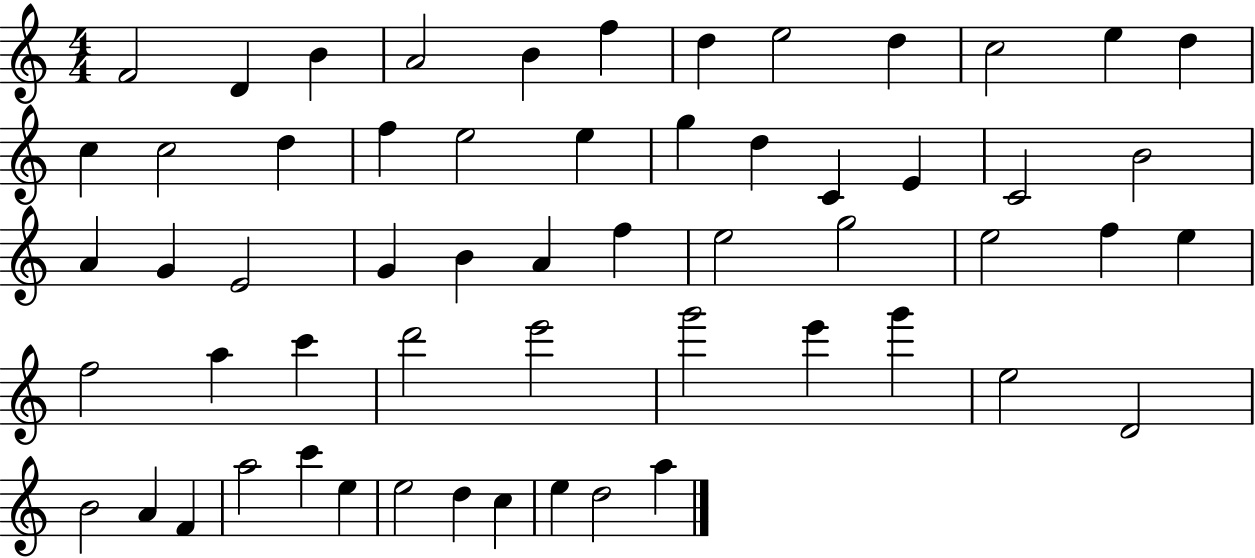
{
  \clef treble
  \numericTimeSignature
  \time 4/4
  \key c \major
  f'2 d'4 b'4 | a'2 b'4 f''4 | d''4 e''2 d''4 | c''2 e''4 d''4 | \break c''4 c''2 d''4 | f''4 e''2 e''4 | g''4 d''4 c'4 e'4 | c'2 b'2 | \break a'4 g'4 e'2 | g'4 b'4 a'4 f''4 | e''2 g''2 | e''2 f''4 e''4 | \break f''2 a''4 c'''4 | d'''2 e'''2 | g'''2 e'''4 g'''4 | e''2 d'2 | \break b'2 a'4 f'4 | a''2 c'''4 e''4 | e''2 d''4 c''4 | e''4 d''2 a''4 | \break \bar "|."
}